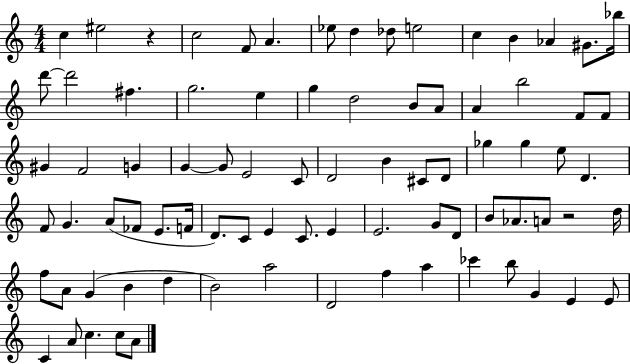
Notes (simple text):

C5/q E#5/h R/q C5/h F4/e A4/q. Eb5/e D5/q Db5/e E5/h C5/q B4/q Ab4/q G#4/e. Bb5/s D6/e D6/h F#5/q. G5/h. E5/q G5/q D5/h B4/e A4/e A4/q B5/h F4/e F4/e G#4/q F4/h G4/q G4/q G4/e E4/h C4/e D4/h B4/q C#4/e D4/e Gb5/q Gb5/q E5/e D4/q. F4/e G4/q. A4/e Fb4/e E4/e. F4/s D4/e. C4/e E4/q C4/e. E4/q E4/h. G4/e D4/e B4/e Ab4/e. A4/e R/h D5/s F5/e A4/e G4/q B4/q D5/q B4/h A5/h D4/h F5/q A5/q Cb6/q B5/e G4/q E4/q E4/e C4/q A4/e C5/q. C5/e A4/e